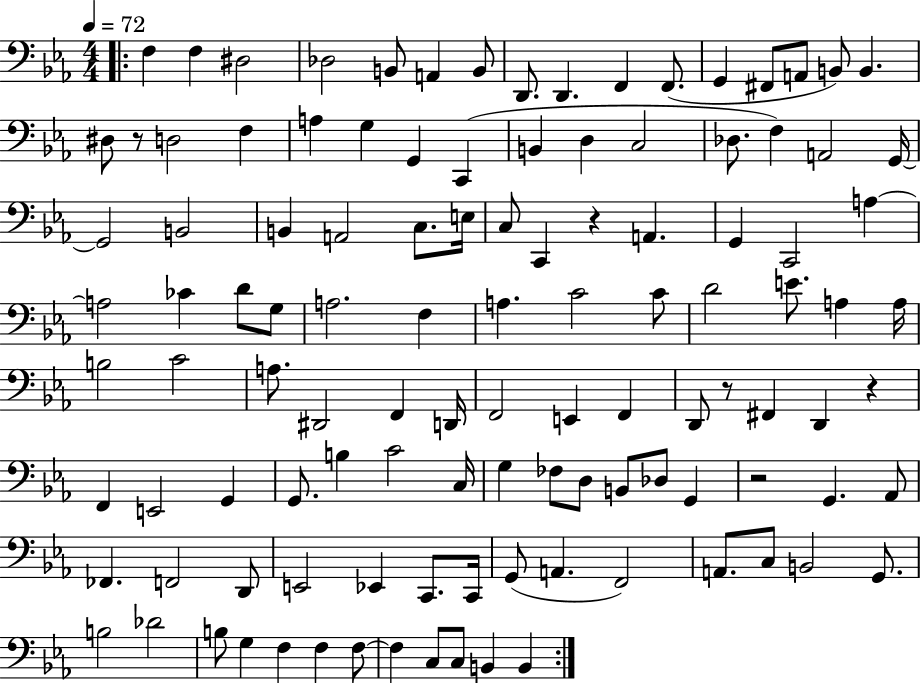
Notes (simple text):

F3/q F3/q D#3/h Db3/h B2/e A2/q B2/e D2/e. D2/q. F2/q F2/e. G2/q F#2/e A2/e B2/e B2/q. D#3/e R/e D3/h F3/q A3/q G3/q G2/q C2/q B2/q D3/q C3/h Db3/e. F3/q A2/h G2/s G2/h B2/h B2/q A2/h C3/e. E3/s C3/e C2/q R/q A2/q. G2/q C2/h A3/q A3/h Cb4/q D4/e G3/e A3/h. F3/q A3/q. C4/h C4/e D4/h E4/e. A3/q A3/s B3/h C4/h A3/e. D#2/h F2/q D2/s F2/h E2/q F2/q D2/e R/e F#2/q D2/q R/q F2/q E2/h G2/q G2/e. B3/q C4/h C3/s G3/q Fb3/e D3/e B2/e Db3/e G2/q R/h G2/q. Ab2/e Fb2/q. F2/h D2/e E2/h Eb2/q C2/e. C2/s G2/e A2/q. F2/h A2/e. C3/e B2/h G2/e. B3/h Db4/h B3/e G3/q F3/q F3/q F3/e F3/q C3/e C3/e B2/q B2/q